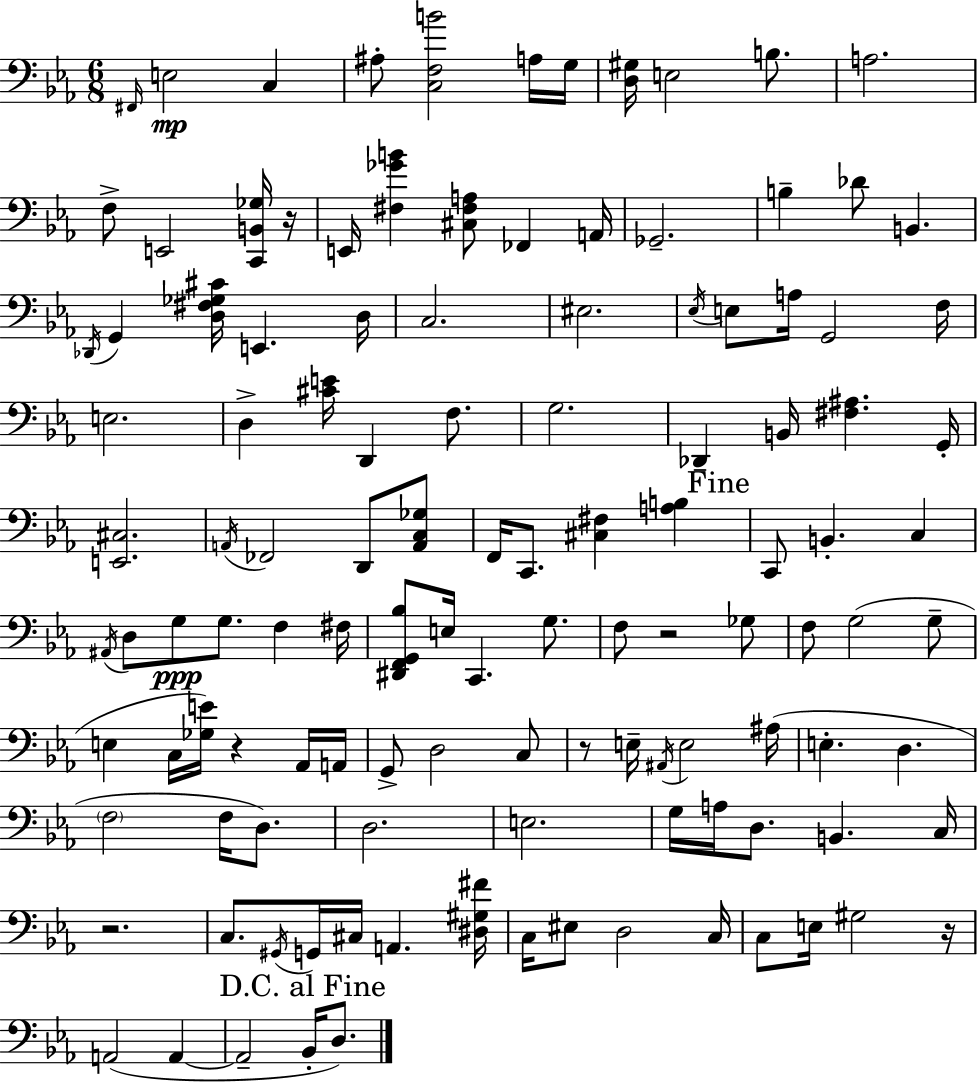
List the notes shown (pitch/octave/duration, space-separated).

{F#2/s} E3/h C3/q A#3/e [C3,F3,B4]/h A3/s G3/s [D3,G#3]/s E3/h B3/e. A3/h. F3/e E2/h [C2,B2,Gb3]/s R/s E2/s [F#3,Gb4,B4]/q [C#3,F#3,A3]/e Fb2/q A2/s Gb2/h. B3/q Db4/e B2/q. {Db2/s} G2/q [D3,F#3,Gb3,C#4]/s E2/q. D3/s C3/h. E#3/h. {Eb3/s} E3/e A3/s G2/h F3/s E3/h. D3/q [C#4,E4]/s D2/q F3/e. G3/h. Db2/q B2/s [F#3,A#3]/q. G2/s [E2,C#3]/h. {A2/s} Fb2/h D2/e [A2,C3,Gb3]/e F2/s C2/e. [C#3,F#3]/q [A3,B3]/q C2/e B2/q. C3/q {A#2/s} D3/e G3/e G3/e. F3/q F#3/s [D#2,F2,G2,Bb3]/e E3/s C2/q. G3/e. F3/e R/h Gb3/e F3/e G3/h G3/e E3/q C3/s [Gb3,E4]/s R/q Ab2/s A2/s G2/e D3/h C3/e R/e E3/s {A#2/s} E3/h A#3/s E3/q. D3/q. F3/h F3/s D3/e. D3/h. E3/h. G3/s A3/s D3/e. B2/q. C3/s R/h. C3/e. {G#2/s} G2/s C#3/s A2/q. [D#3,G#3,F#4]/s C3/s E#3/e D3/h C3/s C3/e E3/s G#3/h R/s A2/h A2/q A2/h Bb2/s D3/e.